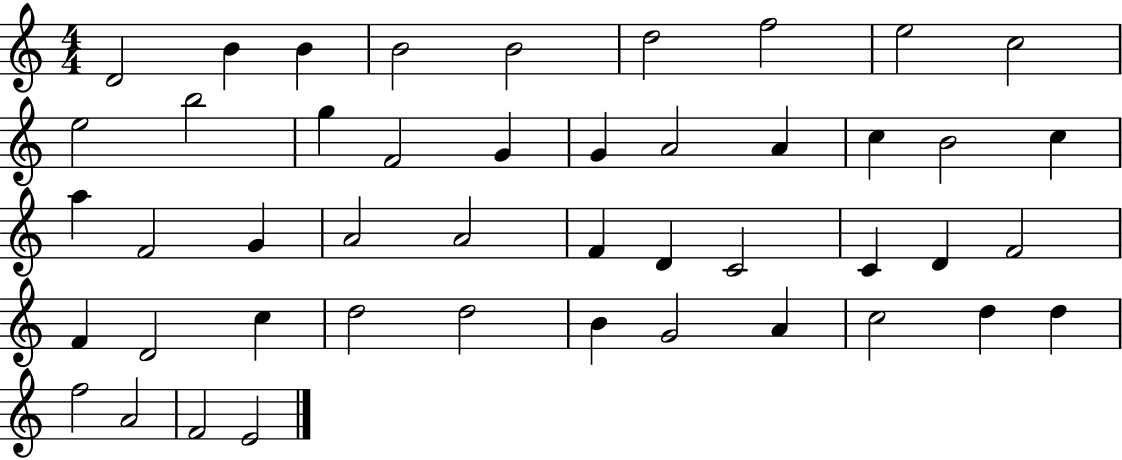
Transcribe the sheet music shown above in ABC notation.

X:1
T:
M:4/4
L:1/8
K:C
D4 B2 B2 | B4 B4 | d4 f4 | e4 c4 |
e4 b4 | g2 F4 G2 | G2 A4 A2 | c2 B4 c2 |
a2 F4 G2 | A4 A4 | F2 D2 C4 | C2 D2 F4 |
F2 D4 c2 | d4 d4 | B2 G4 A2 | c4 d2 d2 |
f4 A4 | F4 E4 |]